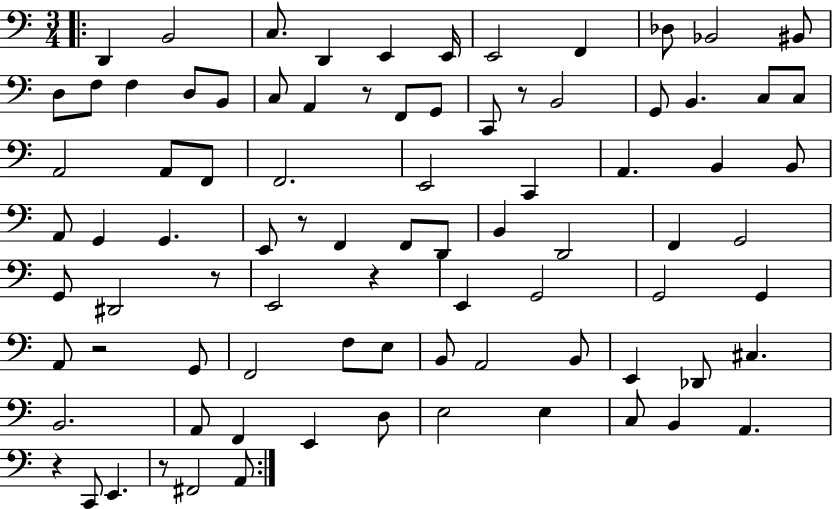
D2/q B2/h C3/e. D2/q E2/q E2/s E2/h F2/q Db3/e Bb2/h B#2/e D3/e F3/e F3/q D3/e B2/e C3/e A2/q R/e F2/e G2/e C2/e R/e B2/h G2/e B2/q. C3/e C3/e A2/h A2/e F2/e F2/h. E2/h C2/q A2/q. B2/q B2/e A2/e G2/q G2/q. E2/e R/e F2/q F2/e D2/e B2/q D2/h F2/q G2/h G2/e D#2/h R/e E2/h R/q E2/q G2/h G2/h G2/q A2/e R/h G2/e F2/h F3/e E3/e B2/e A2/h B2/e E2/q Db2/e C#3/q. B2/h. A2/e F2/q E2/q D3/e E3/h E3/q C3/e B2/q A2/q. R/q C2/e E2/q. R/e F#2/h A2/e